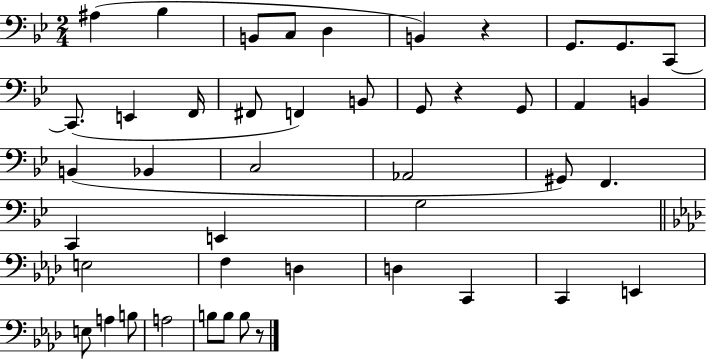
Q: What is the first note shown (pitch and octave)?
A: A#3